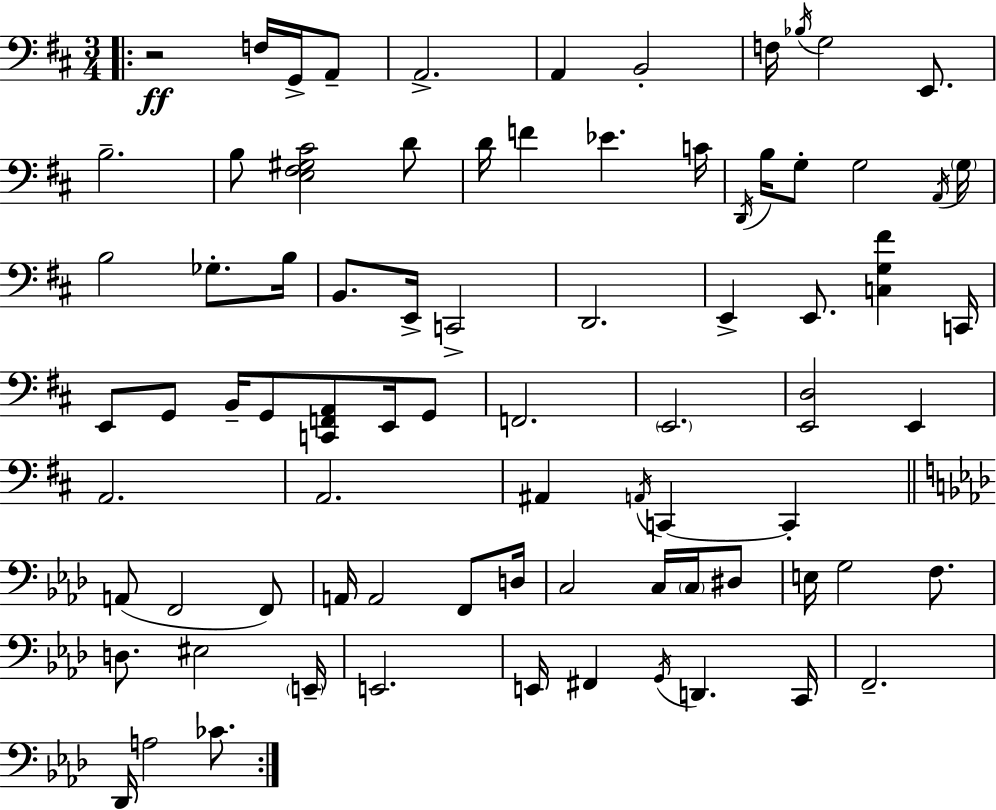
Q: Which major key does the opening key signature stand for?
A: D major